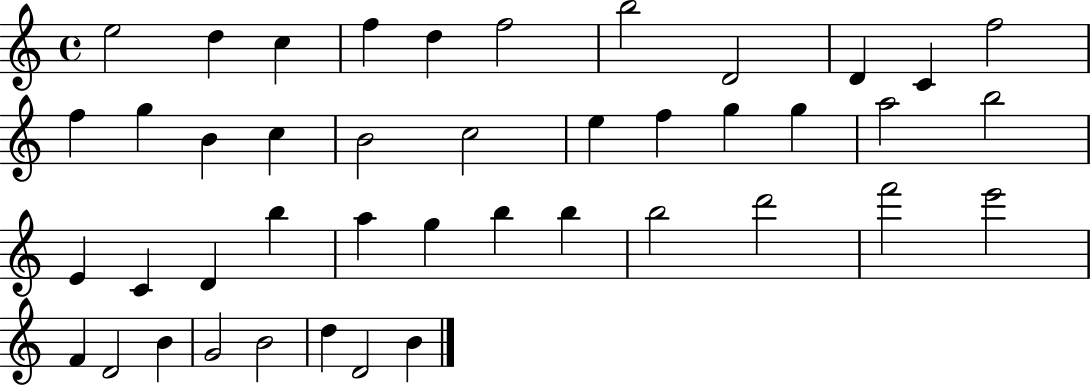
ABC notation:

X:1
T:
M:C
L:1/8
K:C
e4 d2 c2 | f2 d2 f4 | b4 D4 | D2 C2 f4 |
f2 g2 B2 c2 | B4 c4 | e2 f2 g2 g2 | a4 b4 |
E2 C2 D2 b2 | a2 g2 b2 b2 | b4 d'4 | f'4 e'4 |
F2 D4 B2 | G4 B4 | d2 D4 B2 |]